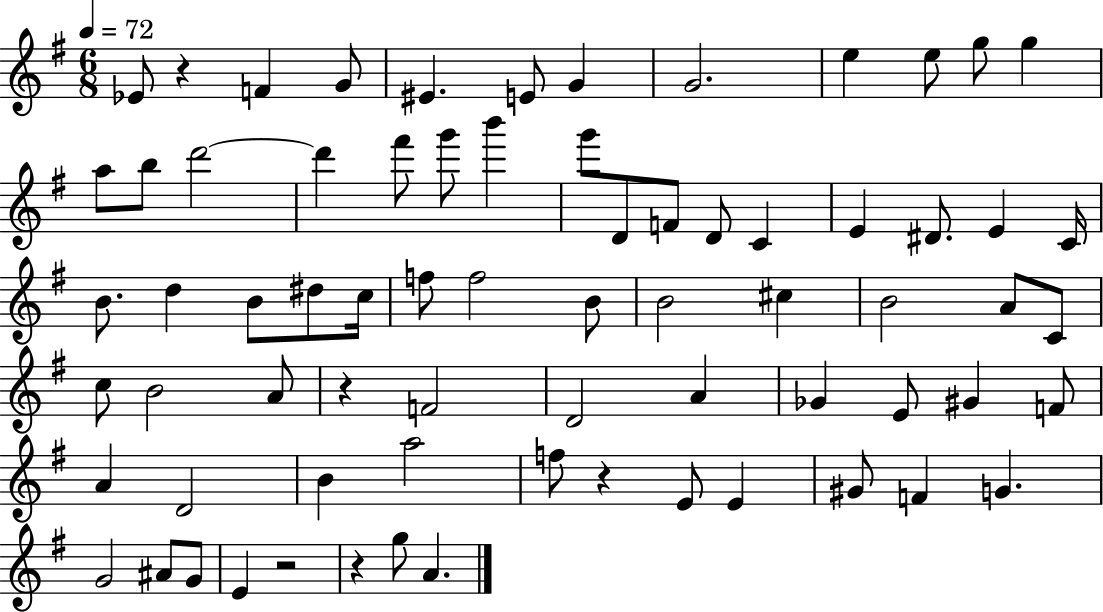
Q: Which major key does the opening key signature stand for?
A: G major